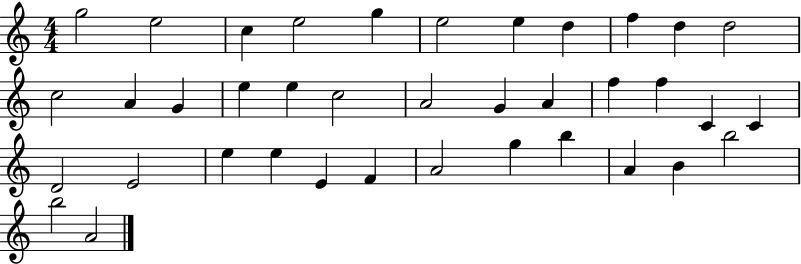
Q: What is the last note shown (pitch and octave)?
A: A4